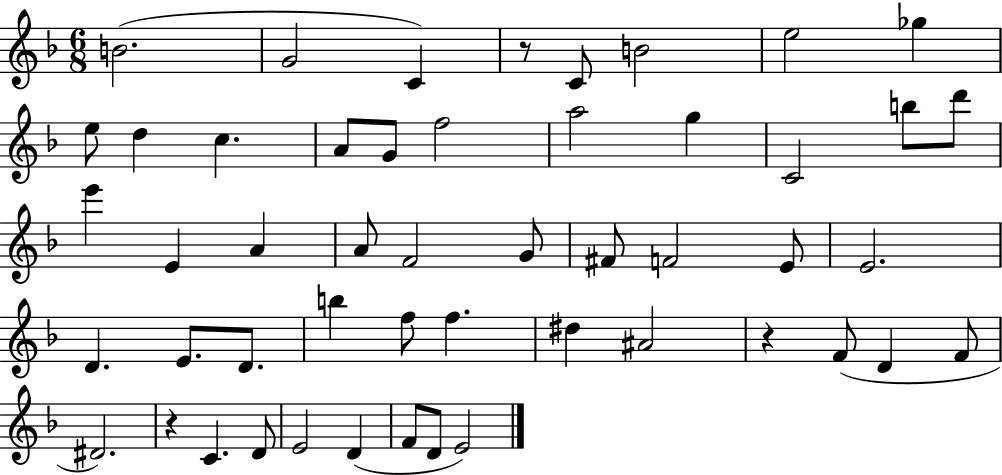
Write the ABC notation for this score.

X:1
T:
M:6/8
L:1/8
K:F
(=B6 | G4 C2) | z C =B4 | e4 _g2 |
e d2 c3 | A G f4 | a4 g2 | C4 =b d' |
e'2 E2 A2 | A F4 G | ^F =F4 E | E6 |
D3 E3/2 D3/2 | =b2 f f3 | ^d2 ^A4 | z2 (F D2 F |
^D6) | z2 C3 D | E4 (D2 | F D E4) |]